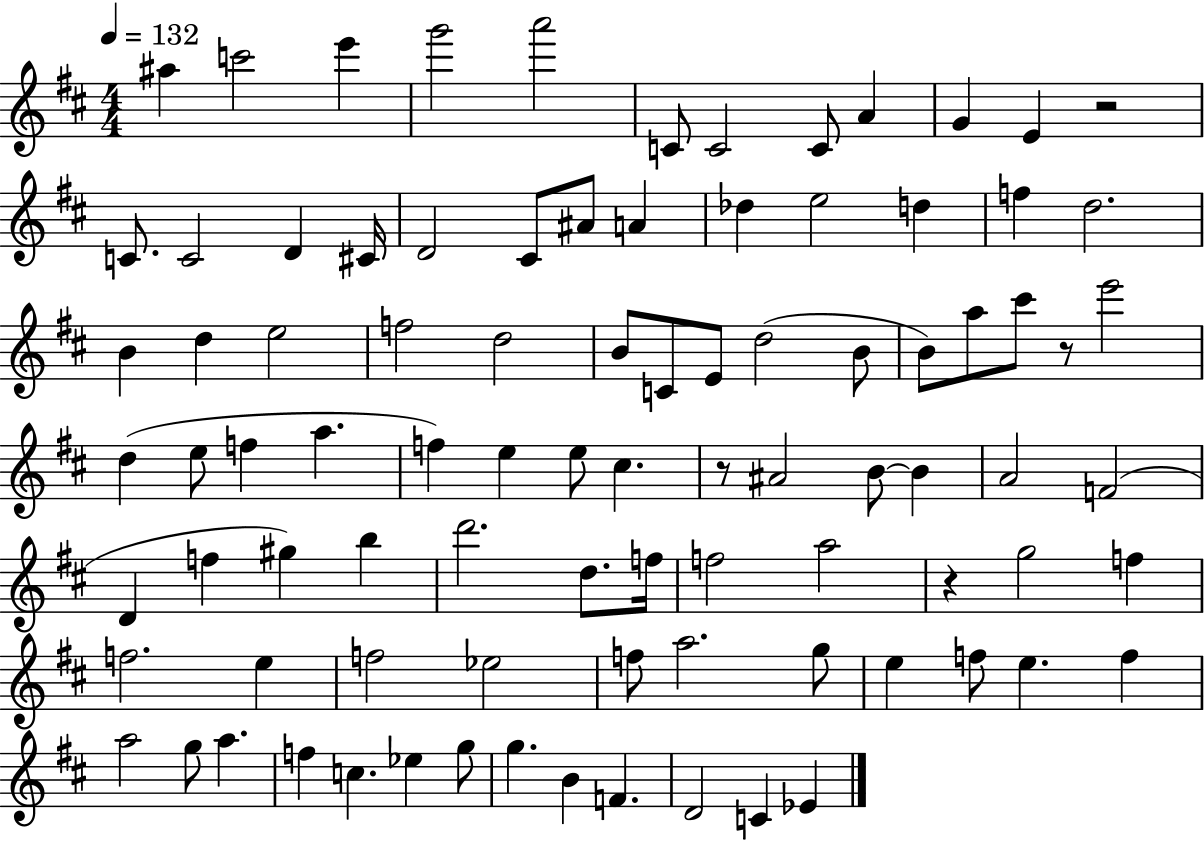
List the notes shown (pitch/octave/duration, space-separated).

A#5/q C6/h E6/q G6/h A6/h C4/e C4/h C4/e A4/q G4/q E4/q R/h C4/e. C4/h D4/q C#4/s D4/h C#4/e A#4/e A4/q Db5/q E5/h D5/q F5/q D5/h. B4/q D5/q E5/h F5/h D5/h B4/e C4/e E4/e D5/h B4/e B4/e A5/e C#6/e R/e E6/h D5/q E5/e F5/q A5/q. F5/q E5/q E5/e C#5/q. R/e A#4/h B4/e B4/q A4/h F4/h D4/q F5/q G#5/q B5/q D6/h. D5/e. F5/s F5/h A5/h R/q G5/h F5/q F5/h. E5/q F5/h Eb5/h F5/e A5/h. G5/e E5/q F5/e E5/q. F5/q A5/h G5/e A5/q. F5/q C5/q. Eb5/q G5/e G5/q. B4/q F4/q. D4/h C4/q Eb4/q